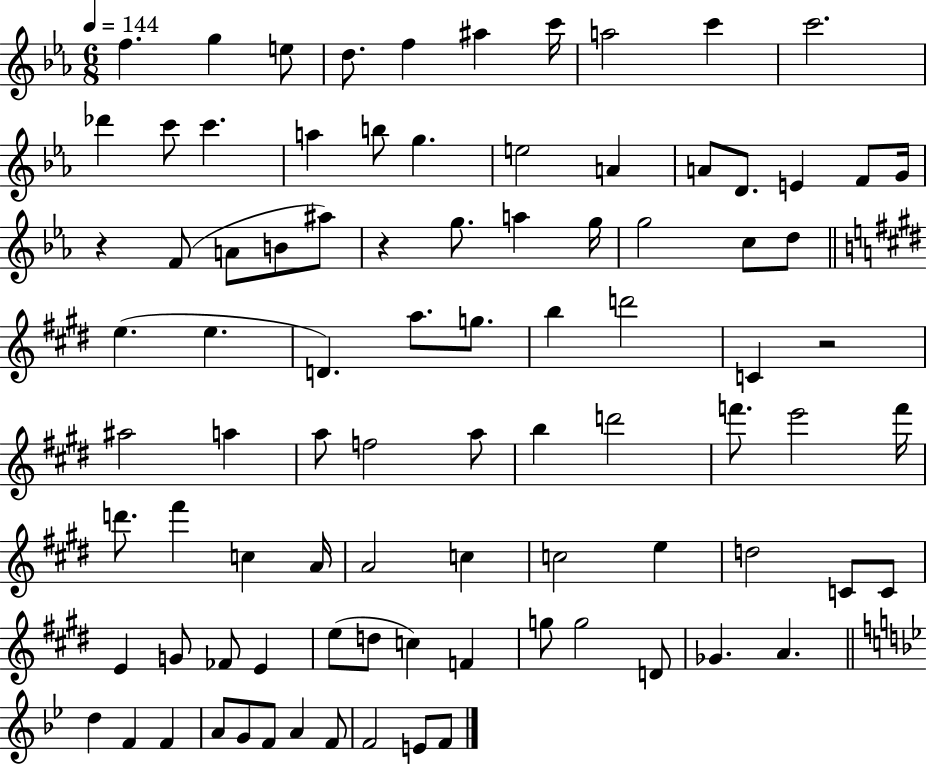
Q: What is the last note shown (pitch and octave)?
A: F4